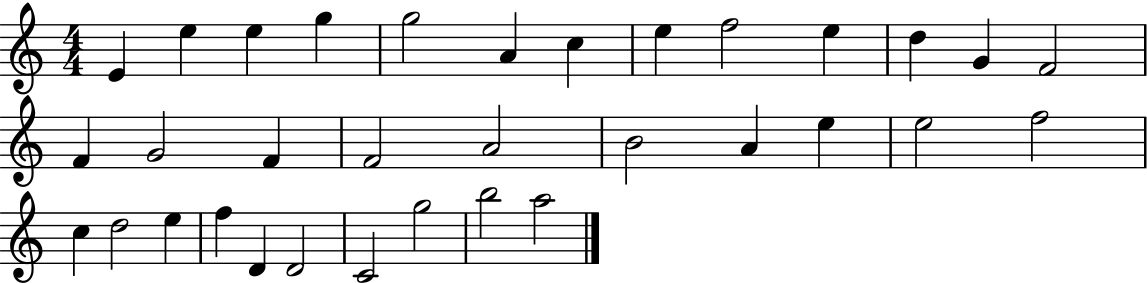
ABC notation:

X:1
T:
M:4/4
L:1/8
K:C
E2 e2 e2 g2 | g4 A2 c2 | e2 f4 e2 | d2 G2 F4 |
F2 G4 F2 | F4 A4 | B4 A2 e2 | e4 f4 |
c2 d4 e2 | f2 D2 D4 | C4 g4 | b4 a4 |]